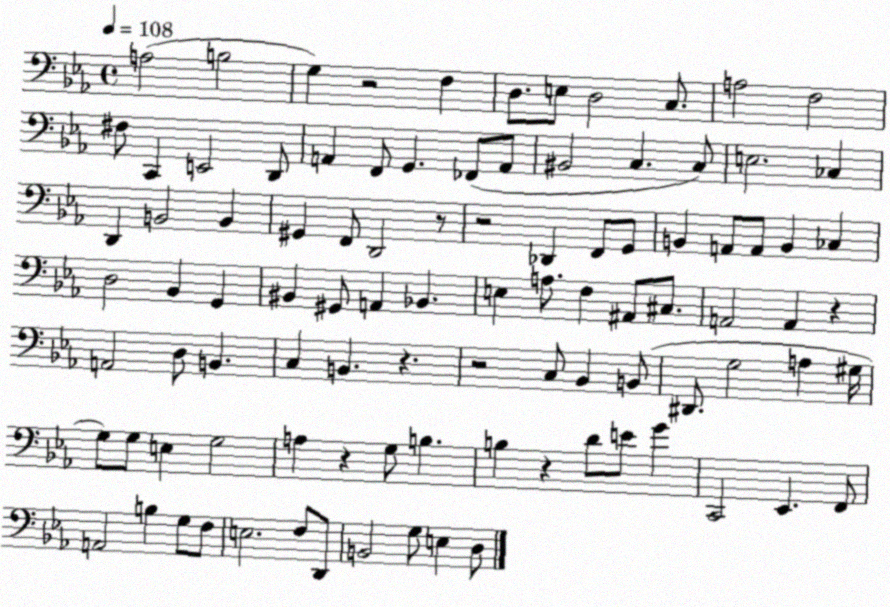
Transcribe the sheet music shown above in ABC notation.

X:1
T:
M:C
L:1/8
Q:1/4=108
K:Eb clef=bass
(=A,4 =B,4 | G,2) z4 F,2 | D,3/2 =E, D,4 C,3/2 | =A,4 F,4 |
^F, C,,2 =E,,4 D,, | =A,,2 F,, G,,3 (_F,, =A,, | ^B,,4 C,3 C,) | =E,6 _C,2 |
D,,2 =B,,4 =B,,2 | ^G,,2 F,, D,,4 z | z4 _D,,2 F,, G,, | =B,,2 =A,, =A,, =B,,2 _C,2 |
D,4 B,,2 G,,2 | ^B,,2 ^G,, =A,,2 _B,,3 | =E,2 =A,3/2 F,2 ^A,, ^C,3/2 | =A,,4 =A,,2 z2 |
=A,,4 D, =B,,3 | C,2 =B,,3 z3 | z4 C, B,,2 (=B,, | ^D,,3/2 G,4 =A,2 ^G,/2 |
G,) G, =E,2 G,4 | =A,2 z2 G, =B,3 | =B,2 z2 D =E G2 | C,,4 E,,3 F,, |
=A,,4 =B,2 G, F, | =E,6 F, D,, | =B,,4 G, =E,2 D, |]